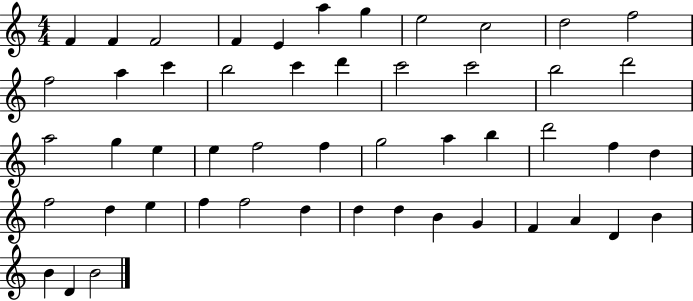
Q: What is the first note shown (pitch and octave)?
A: F4